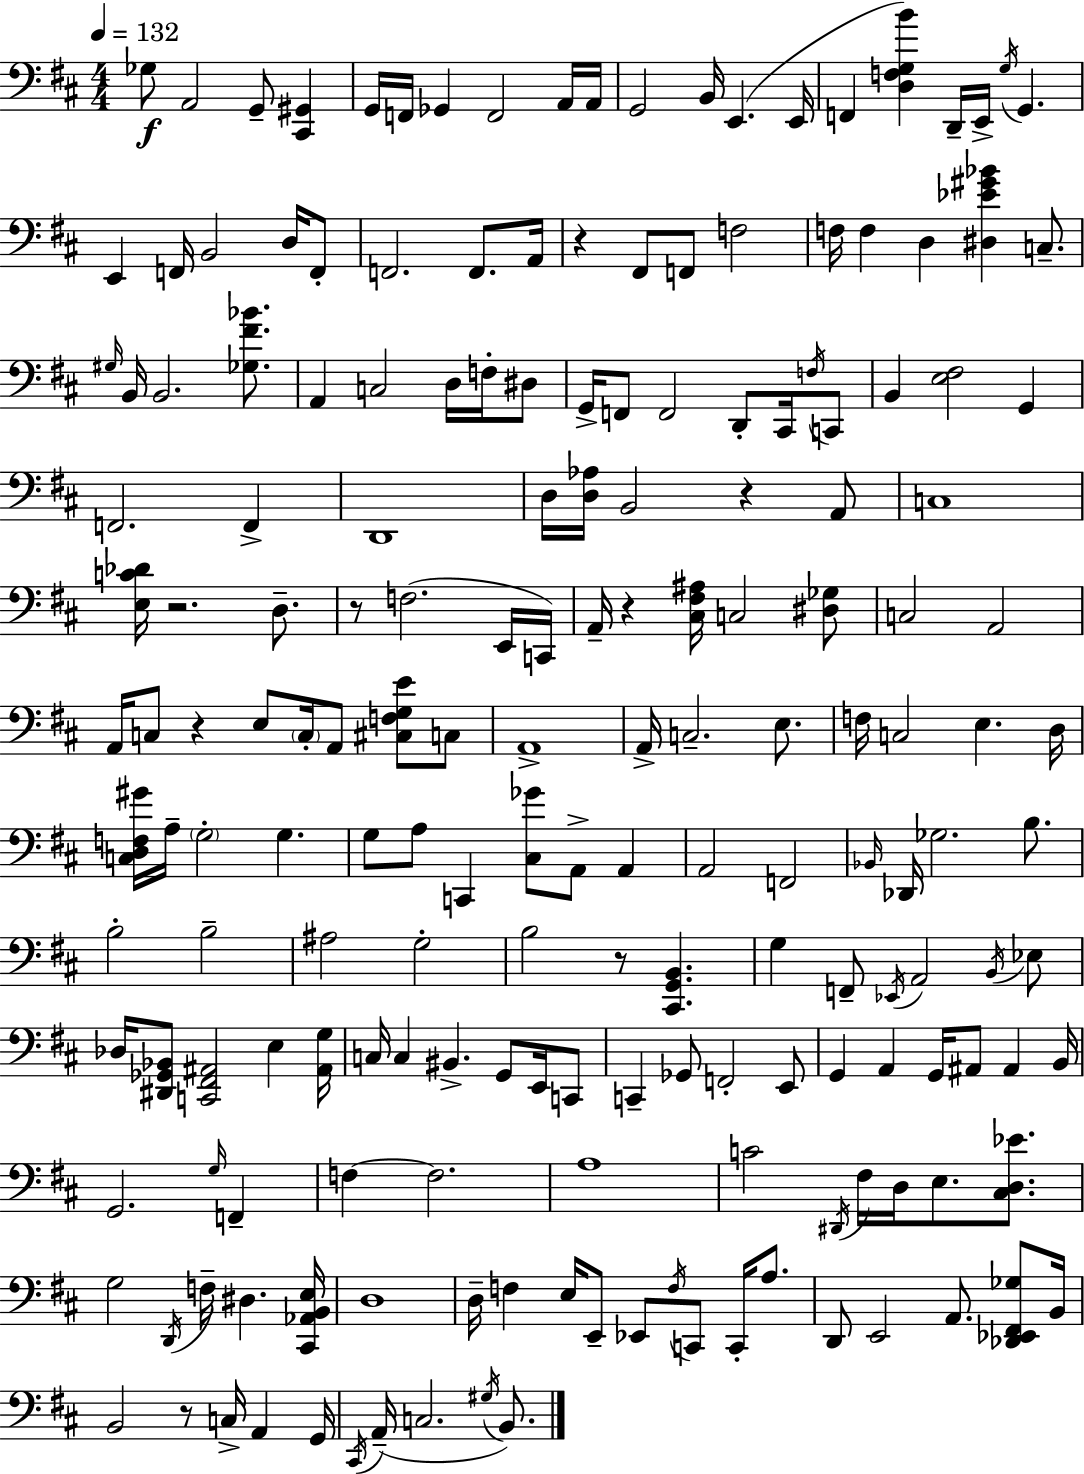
Gb3/e A2/h G2/e [C#2,G#2]/q G2/s F2/s Gb2/q F2/h A2/s A2/s G2/h B2/s E2/q. E2/s F2/q [D3,F3,G3,B4]/q D2/s E2/s {G3/s} G2/q. E2/q F2/s B2/h D3/s F2/e F2/h. F2/e. A2/s R/q F#2/e F2/e F3/h F3/s F3/q D3/q [D#3,Eb4,G#4,Bb4]/q C3/e. {G#3/s} B2/s B2/h. [Gb3,F#4,Bb4]/e. A2/q C3/h D3/s F3/s D#3/e G2/s F2/e F2/h D2/e C#2/s {F3/s} C2/e B2/q [E3,F#3]/h G2/q F2/h. F2/q D2/w D3/s [D3,Ab3]/s B2/h R/q A2/e C3/w [E3,C4,Db4]/s R/h. D3/e. R/e F3/h. E2/s C2/s A2/s R/q [C#3,F#3,A#3]/s C3/h [D#3,Gb3]/e C3/h A2/h A2/s C3/e R/q E3/e C3/s A2/e [C#3,F3,G3,E4]/e C3/e A2/w A2/s C3/h. E3/e. F3/s C3/h E3/q. D3/s [C3,D3,F3,G#4]/s A3/s G3/h G3/q. G3/e A3/e C2/q [C#3,Gb4]/e A2/e A2/q A2/h F2/h {Bb2/s} Db2/s Gb3/h. B3/e. B3/h B3/h A#3/h G3/h B3/h R/e [C#2,G2,B2]/q. G3/q F2/e {Eb2/s} A2/h {B2/s} Eb3/e Db3/s [D#2,Gb2,Bb2]/e [C2,F#2,A#2]/h E3/q [A#2,G3]/s C3/s C3/q B#2/q. G2/e E2/s C2/e C2/q Gb2/e F2/h E2/e G2/q A2/q G2/s A#2/e A#2/q B2/s G2/h. {G3/s} F2/q F3/q F3/h. A3/w C4/h {D#2/s} F#3/s D3/s E3/e. [C#3,D3,Eb4]/e. G3/h {D2/s} F3/s D#3/q. [C#2,Ab2,B2,E3]/s D3/w D3/s F3/q E3/s E2/e Eb2/e {F3/s} C2/e C2/s A3/e. D2/e E2/h A2/e. [Db2,Eb2,F#2,Gb3]/e B2/s B2/h R/e C3/s A2/q G2/s {C#2/s} A2/s C3/h. {G#3/s} B2/e.